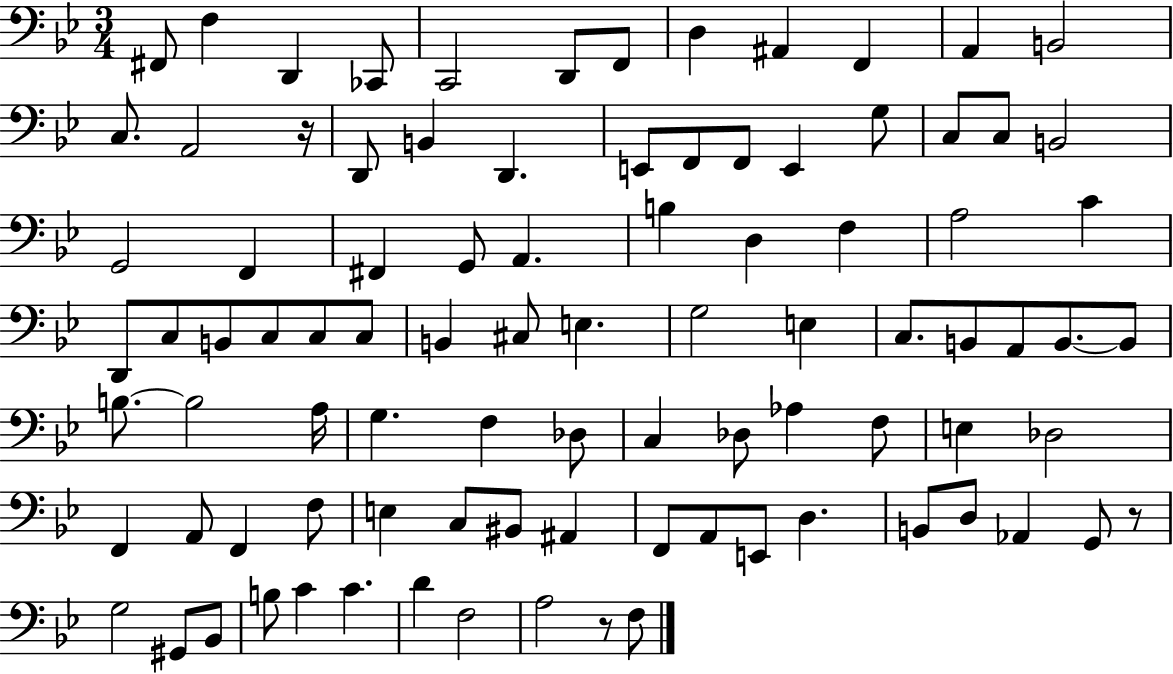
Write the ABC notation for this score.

X:1
T:
M:3/4
L:1/8
K:Bb clef=bass
^F,, =F,2 D,,2 _C,, | C,,4 D,, F,, | D,2 ^A,,2 F,,2 | A,,2 =B,,4 |
C,3/2 A,,4 z/2 | D,, =B,,2 D,,3 | =E,, F,, F,, =E,,2 G, | C, C, =B,,4 |
G,,4 F,,2 | ^F,,2 G,, A,,3 | =B,2 D,2 F,2 | A,4 C2 |
D,, C, =B,, C, C, C, | =B,,2 ^C, =E,3 | G,4 =E,2 | C,3/2 =B,, A,, =B,,3/2- =B,, |
=B,3/2- =B,4 A,/2 | G,3 F,2 _D, | C,2 _D, _A,2 F, | =E,2 _D,4 |
F,,2 A,, F,,2 F, | =E,2 C, ^B,, ^A,,2 | F,, A,, =E,, D,3 | =B,, D, _A,,2 G,, z |
G,4 ^G,, B,, | =B, C2 C3 | D2 F,4 | A,4 z F, |]